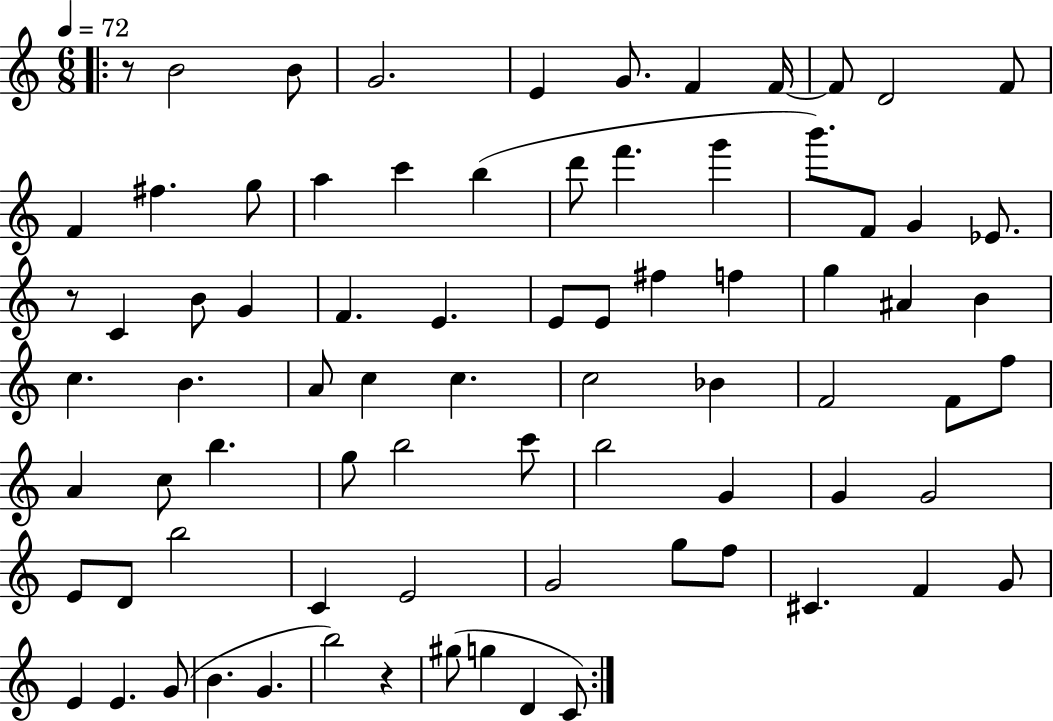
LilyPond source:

{
  \clef treble
  \numericTimeSignature
  \time 6/8
  \key c \major
  \tempo 4 = 72
  \repeat volta 2 { \bar ".|:" r8 b'2 b'8 | g'2. | e'4 g'8. f'4 f'16~ | f'8 d'2 f'8 | \break f'4 fis''4. g''8 | a''4 c'''4 b''4( | d'''8 f'''4. g'''4 | b'''8.) f'8 g'4 ees'8. | \break r8 c'4 b'8 g'4 | f'4. e'4. | e'8 e'8 fis''4 f''4 | g''4 ais'4 b'4 | \break c''4. b'4. | a'8 c''4 c''4. | c''2 bes'4 | f'2 f'8 f''8 | \break a'4 c''8 b''4. | g''8 b''2 c'''8 | b''2 g'4 | g'4 g'2 | \break e'8 d'8 b''2 | c'4 e'2 | g'2 g''8 f''8 | cis'4. f'4 g'8 | \break e'4 e'4. g'8( | b'4. g'4. | b''2) r4 | gis''8( g''4 d'4 c'8) | \break }
}